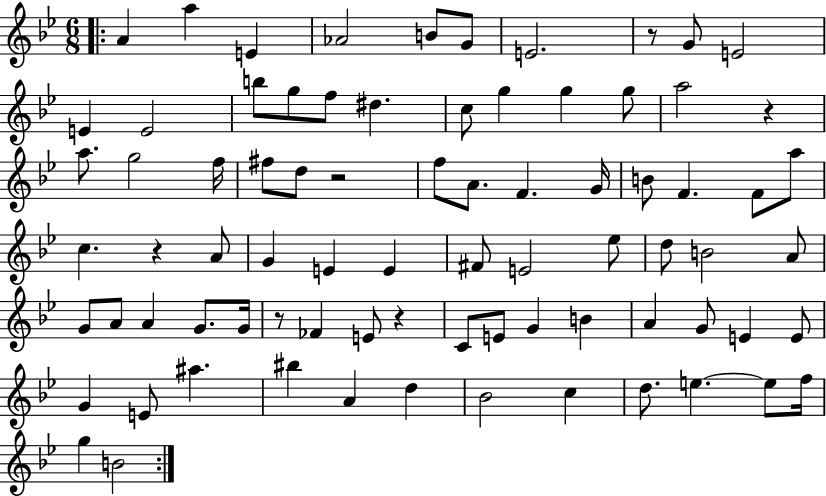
A4/q A5/q E4/q Ab4/h B4/e G4/e E4/h. R/e G4/e E4/h E4/q E4/h B5/e G5/e F5/e D#5/q. C5/e G5/q G5/q G5/e A5/h R/q A5/e. G5/h F5/s F#5/e D5/e R/h F5/e A4/e. F4/q. G4/s B4/e F4/q. F4/e A5/e C5/q. R/q A4/e G4/q E4/q E4/q F#4/e E4/h Eb5/e D5/e B4/h A4/e G4/e A4/e A4/q G4/e. G4/s R/e Fb4/q E4/e R/q C4/e E4/e G4/q B4/q A4/q G4/e E4/q E4/e G4/q E4/e A#5/q. B#5/q A4/q D5/q Bb4/h C5/q D5/e. E5/q. E5/e F5/s G5/q B4/h